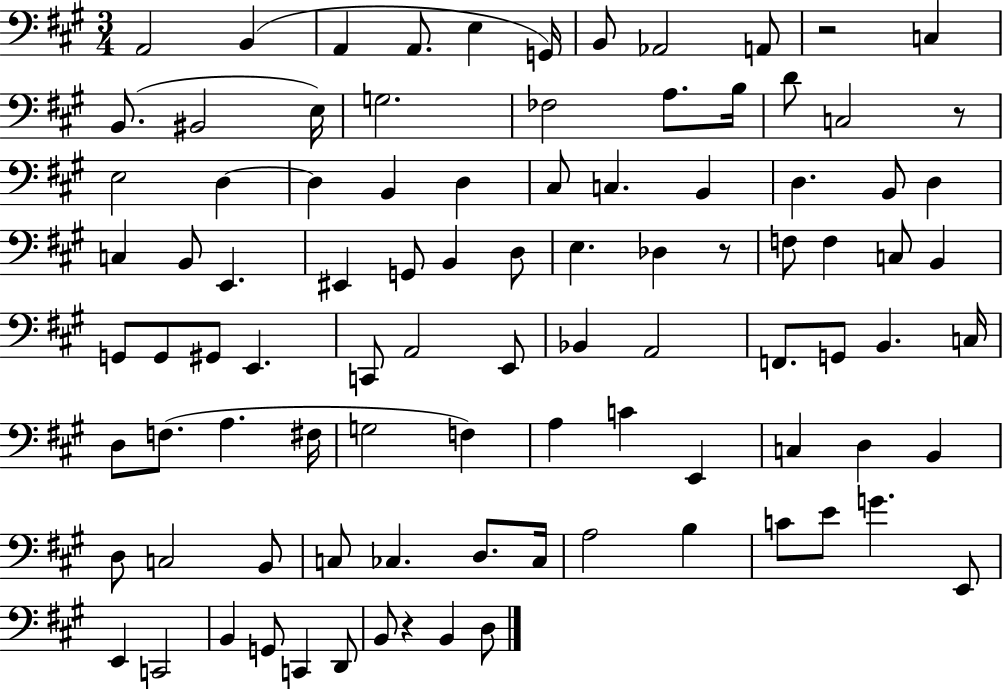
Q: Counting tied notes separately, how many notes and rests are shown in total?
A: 94